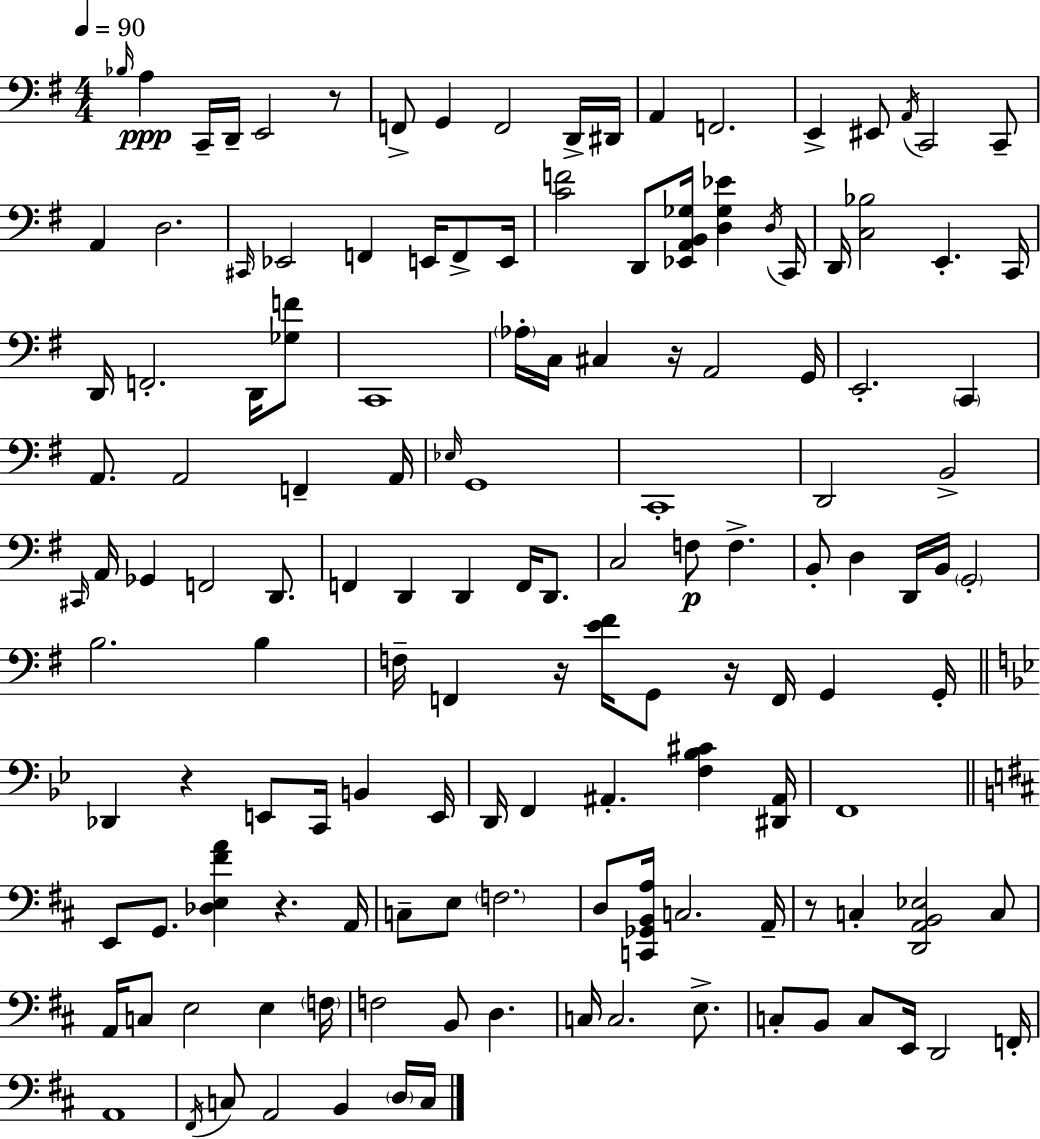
{Bb3/s} A3/q C2/s D2/s E2/h R/e F2/e G2/q F2/h D2/s D#2/s A2/q F2/h. E2/q E#2/e {A2/s} C2/h C2/e A2/q D3/h. {C#2/s} Eb2/h F2/q E2/s F2/e E2/s [C4,F4]/h D2/e [Eb2,A2,B2,Gb3]/s [D3,Gb3,Eb4]/q {D3/s} C2/s D2/s [C3,Bb3]/h E2/q. C2/s D2/s F2/h. D2/s [Gb3,F4]/e C2/w Ab3/s C3/s C#3/q R/s A2/h G2/s E2/h. C2/q A2/e. A2/h F2/q A2/s {Eb3/s} G2/w C2/w D2/h B2/h {C#2/s} A2/s Gb2/q F2/h D2/e. F2/q D2/q D2/q F2/s D2/e. C3/h F3/e F3/q. B2/e D3/q D2/s B2/s G2/h B3/h. B3/q F3/s F2/q R/s [E4,F#4]/s G2/e R/s F2/s G2/q G2/s Db2/q R/q E2/e C2/s B2/q E2/s D2/s F2/q A#2/q. [F3,Bb3,C#4]/q [D#2,A#2]/s F2/w E2/e G2/e. [Db3,E3,F#4,A4]/q R/q. A2/s C3/e E3/e F3/h. D3/e [C2,Gb2,B2,A3]/s C3/h. A2/s R/e C3/q [D2,A2,B2,Eb3]/h C3/e A2/s C3/e E3/h E3/q F3/s F3/h B2/e D3/q. C3/s C3/h. E3/e. C3/e B2/e C3/e E2/s D2/h F2/s A2/w {F#2/s} C3/e A2/h B2/q D3/s C3/s